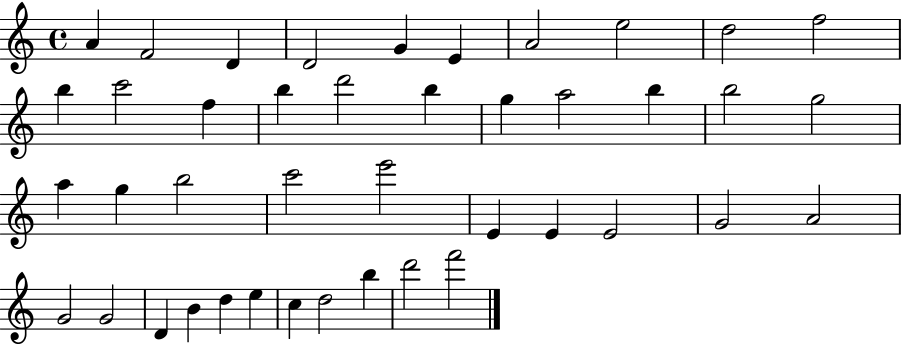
X:1
T:
M:C
L:1/8
K:C
A2 F4 D2 | D4 G2 E2 | A4 e4 | d4 f4 |
b2 c'4 f2 | b2 d'4 b2 | g2 a4 b2 | b4 g4 |
a2 g2 b4 | c'4 e'4 | E2 E2 E4 | G4 A4 |
G4 G4 | D2 B2 d2 e2 | c2 d4 b2 | d'4 f'4 |]